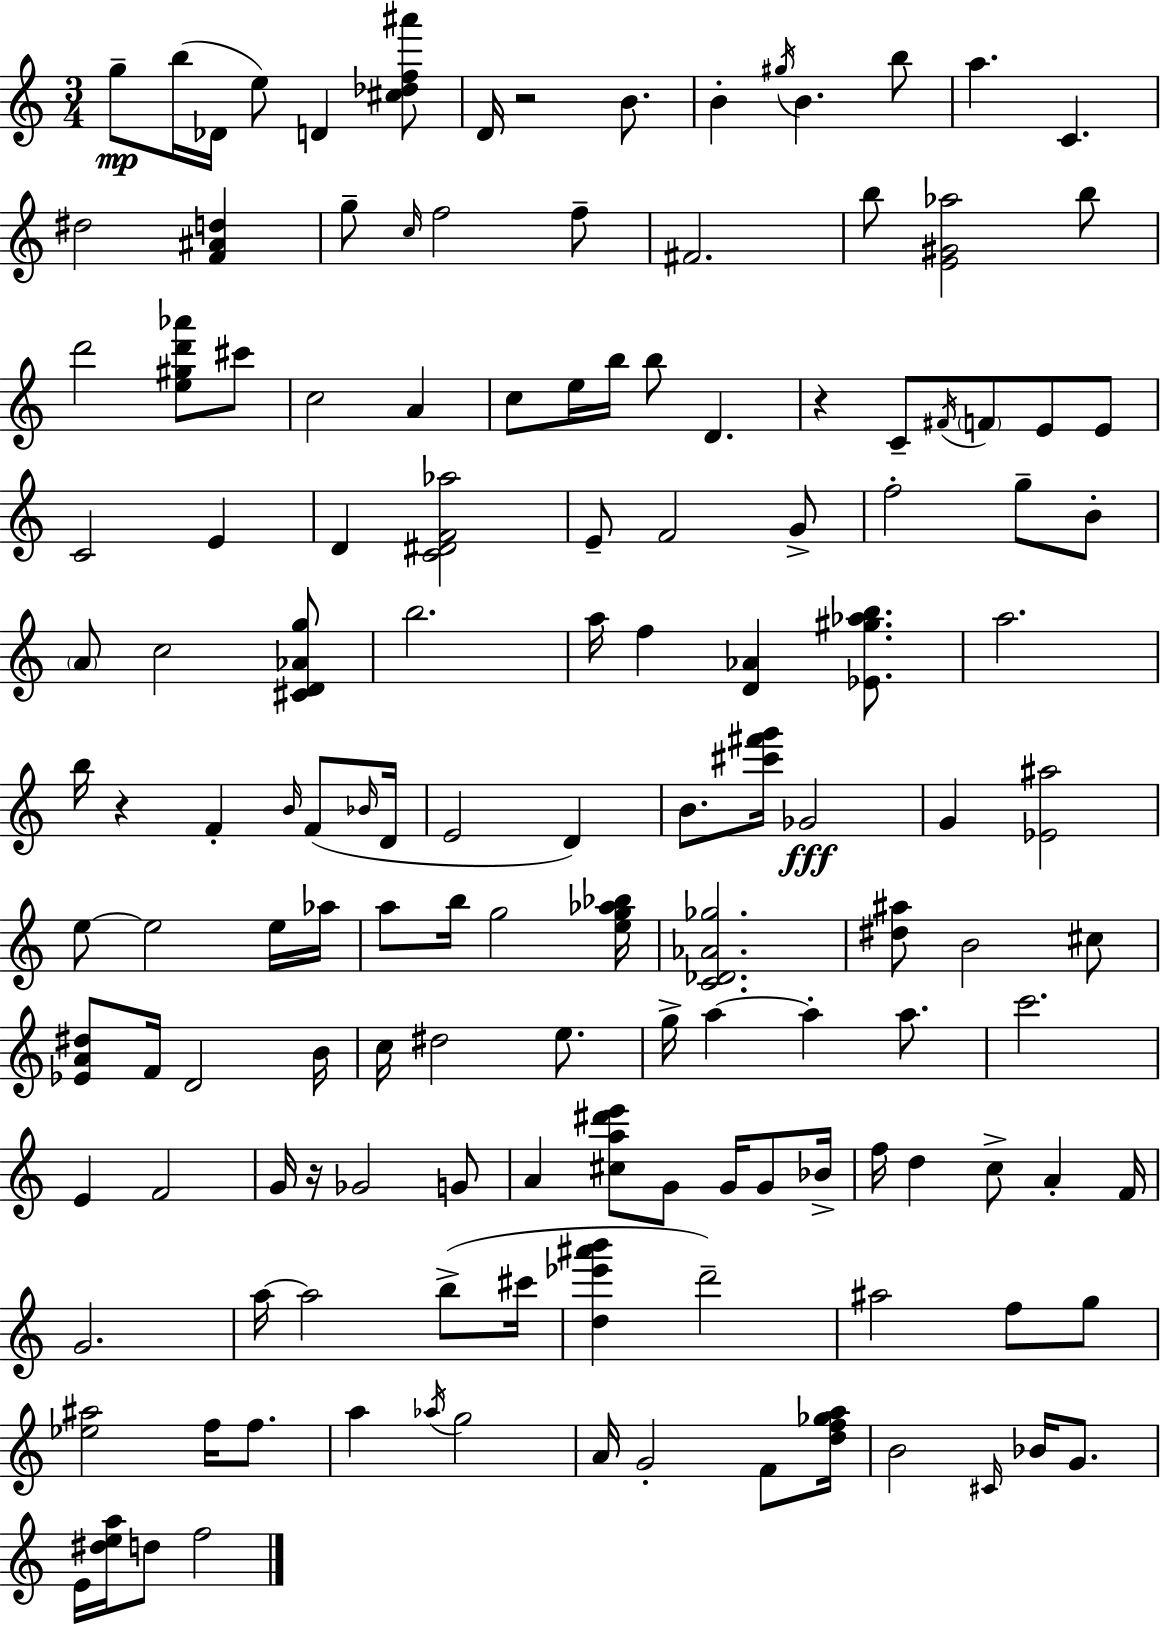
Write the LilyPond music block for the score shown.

{
  \clef treble
  \numericTimeSignature
  \time 3/4
  \key a \minor
  g''8--\mp b''16( des'16 e''8) d'4 <cis'' des'' f'' ais'''>8 | d'16 r2 b'8. | b'4-. \acciaccatura { gis''16 } b'4. b''8 | a''4. c'4. | \break dis''2 <f' ais' d''>4 | g''8-- \grace { c''16 } f''2 f''8-- | fis'2. | b''8 <e' gis' aes''>2 b''8 | \break d'''2 <e'' gis'' d''' aes'''>8 cis'''8 | c''2 a'4 | c''8 e''16 b''16 b''8 d'4. | r4 c'8-- \acciaccatura { fis'16 } \parenthesize f'8 e'8 e'8 | \break c'2 e'4 | d'4 <c' dis' f' aes''>2 | e'8-- f'2 g'8-> | f''2-. g''8-- b'8-. | \break \parenthesize a'8 c''2 <cis' d' aes' g''>8 | b''2. | a''16 f''4 <d' aes'>4 <ees' gis'' aes'' b''>8. | a''2. | \break b''16 r4 f'4-. \grace { b'16 } f'8( \grace { bes'16 } d'16 | e'2 d'4) | b'8. <cis''' fis''' g'''>16 ges'2\fff | g'4 <ees' ais''>2 | \break e''8~ e''2 e''16 aes''16 | a''8 b''16 g''2 <e'' g'' aes'' bes''>16 | <c' des' aes' ges''>2. | <dis'' ais''>8 b'2 cis''8 | \break <ees' a' dis''>8 f'16 d'2 b'16 | c''16 dis''2 e''8. | g''16-> a''4~ a''4-. a''8. | c'''2. | \break e'4 f'2 | g'16 r16 ges'2 g'8 | a'4 <cis'' a'' dis''' e'''>8 g'8 g'16 g'8 bes'16-> | f''16 d''4 c''8-> a'4-. f'16 | \break g'2. | a''16~ a''2 b''8->( cis'''16 | <d'' ees''' ais''' b'''>4 d'''2--) | ais''2 f''8 g''8 | \break <ees'' ais''>2 f''16 f''8. | a''4 \acciaccatura { aes''16 } g''2 | a'16 g'2-. f'8 <d'' f'' ges'' a''>16 | b'2 \grace { cis'16 } bes'16 g'8. | \break e'16 <dis'' e'' a''>16 d''8 f''2 | \bar "|."
}